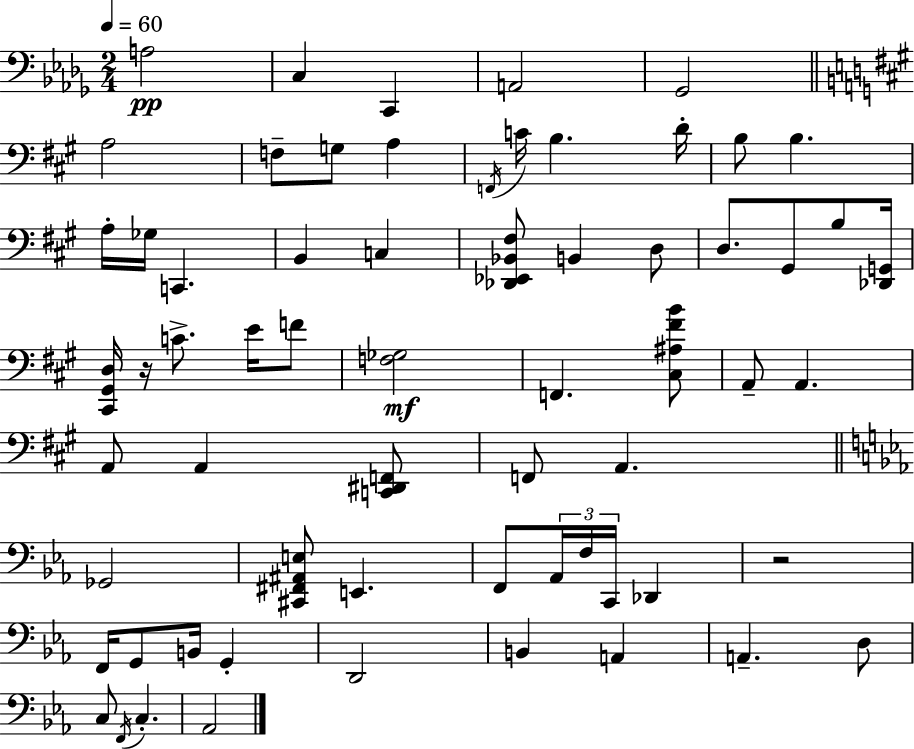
X:1
T:
M:2/4
L:1/8
Q:1/4=60
K:Bbm clef=bass
!pp!=A,4 | C,2 C,,2 | =A,,4 | G,,4 ||
K:A clef=bass
A,4 | !tenuto!=F, =G, A,2 | {/=F,,/2} =C/2 B,3 .D/2 | B, B,3 |
.A,/2 _G,/2 =C,,3 | B,,2 =C,2 | [_D,,_E,,_B,,F,] =B,,2 =D, | D,3/2 G,, B, [_D,,=G,,]/2 |
[C,,G,,D,]/2 z/2 !accent!=C3/2 E/2 =F | !mf![=F,_G,]4 | =F,,3 [C,^A,^FB] | !tenuto!A,, A,,3 |
A,, A,,2 [=C,,^D,,=F,,] | =F,, A,,3 ||
K:Eb clef=bass
_G,,4 | [^C,,^F,,^A,,=E,] =E,,3 | F,, (3A,,/2 F,/2 C,,/2 _D,,2 | z4 |
F,,/2 G,, =B,,/2 .G,,2 | D,,4 | =B,,2 =A,,2 | !tenuto!=A,,3 D, |
C, {/F,,/2} .C,3 | A,,4 |]